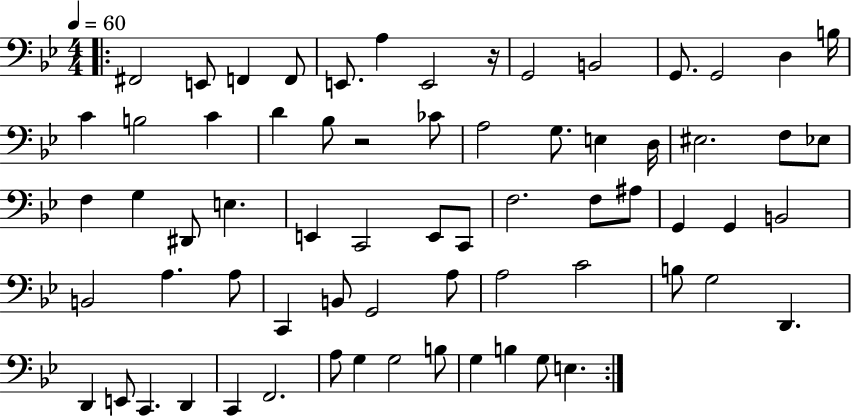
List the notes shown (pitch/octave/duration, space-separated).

F#2/h E2/e F2/q F2/e E2/e. A3/q E2/h R/s G2/h B2/h G2/e. G2/h D3/q B3/s C4/q B3/h C4/q D4/q Bb3/e R/h Cb4/e A3/h G3/e. E3/q D3/s E#3/h. F3/e Eb3/e F3/q G3/q D#2/e E3/q. E2/q C2/h E2/e C2/e F3/h. F3/e A#3/e G2/q G2/q B2/h B2/h A3/q. A3/e C2/q B2/e G2/h A3/e A3/h C4/h B3/e G3/h D2/q. D2/q E2/e C2/q. D2/q C2/q F2/h. A3/e G3/q G3/h B3/e G3/q B3/q G3/e E3/q.